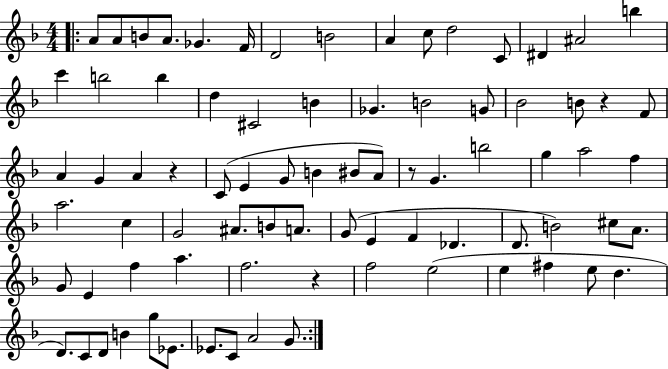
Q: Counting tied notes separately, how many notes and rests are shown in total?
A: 80